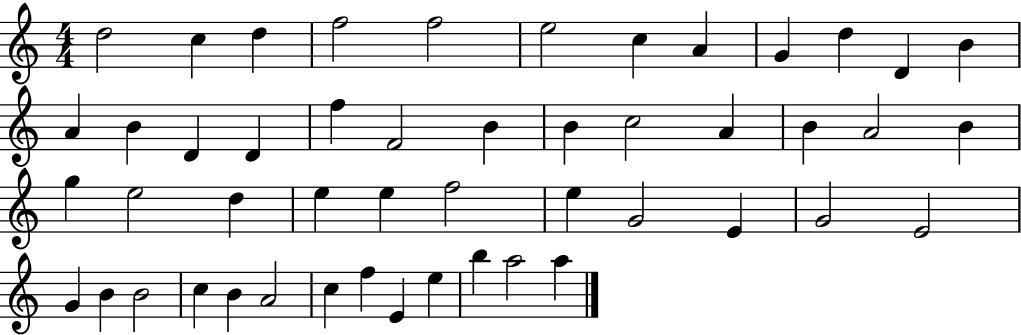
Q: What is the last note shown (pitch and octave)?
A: A5